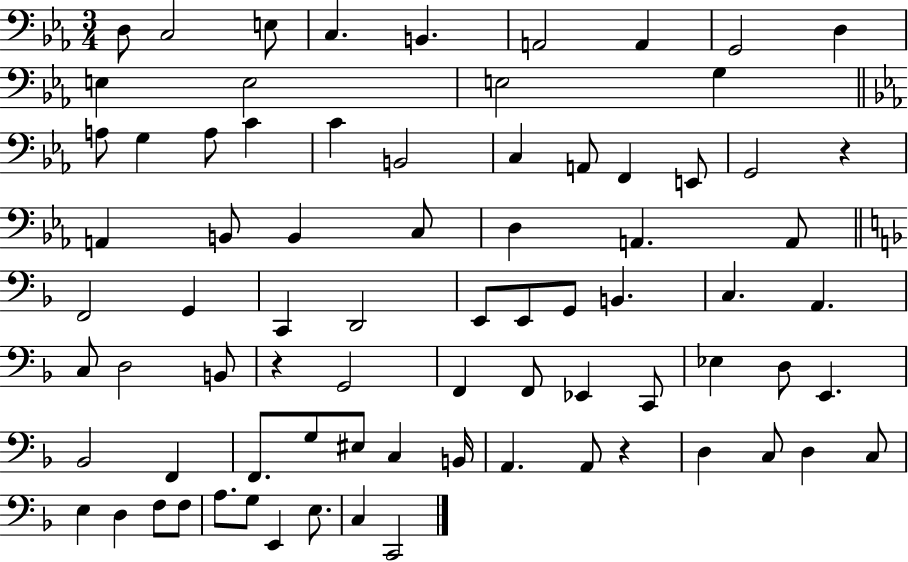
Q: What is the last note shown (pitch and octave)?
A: C2